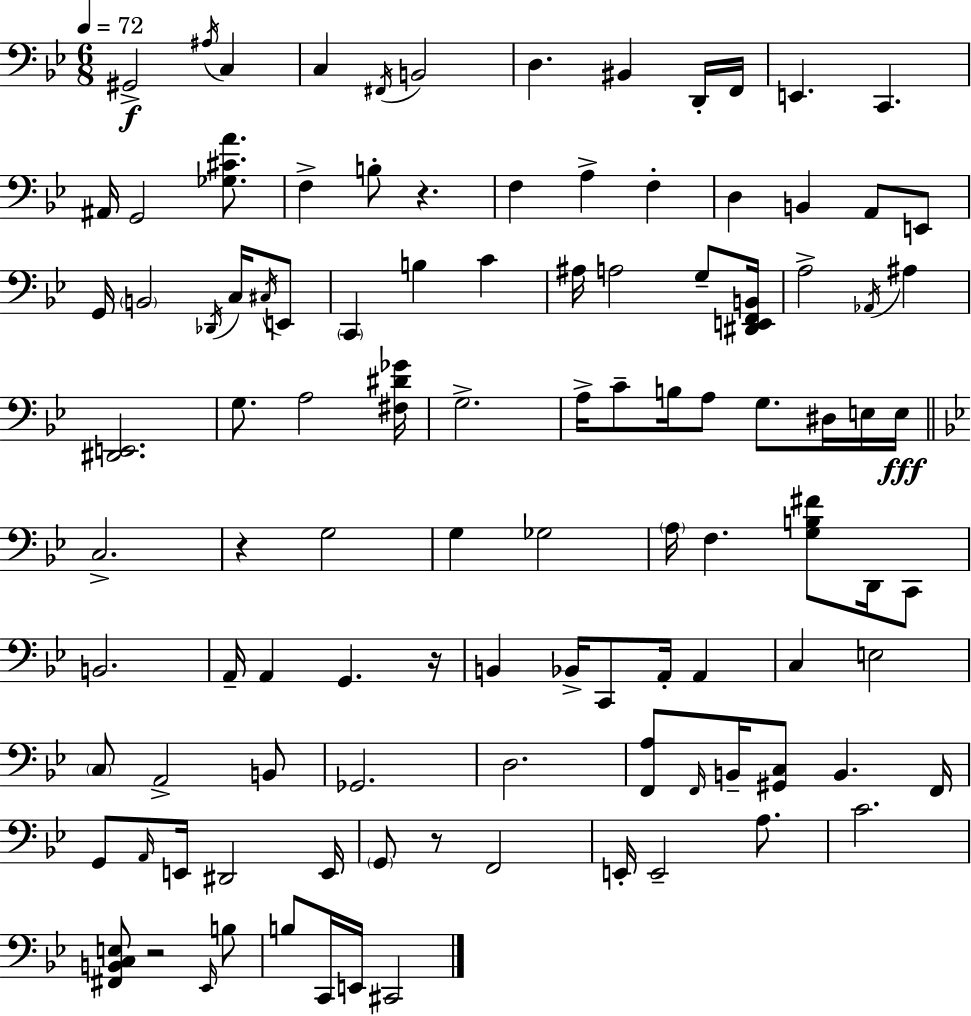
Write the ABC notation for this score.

X:1
T:
M:6/8
L:1/8
Q:1/4=72
K:Gm clef=bass
!f!!accent!^G,,4 {/^A,/2} C,2 | C,2 {/^F,,/2} =B,,4 | D,3 ^B,,2 .D,,/2 F,,/2 | =E,,3 C,,3 |
^A,,/2 G,,4 [_G,^C=A]3/2 | !accent!F,2 .=B, z3 | F,2 !accent!A,2 .F,2 | D,2 =B,,2 A,, =E,, |
G,,/2 =B,,4 {/_D,,/2} C,/2 {/^C,/2} =E,, | C,,2 =B,2 C2 | ^A,/2 =A,4 !tenuto!G, [^D,,=E,,F,,=B,,]/2 | !accent!A,4 {/_A,,/2} ^A,2 |
[^D,,=E,,]6 | G,3/2 A,4 [^F,^D_G]/2 | !accent!G,6 | !accent!A,/2 !tenuto!C =B,/2 A, G,3/2 ^D,/2 =E,/2 !fff!=E,/2 ||
K:Bb clef=bass
!accent!C,6 | z2 G,4 | G,2 _G,4 | A,/2 F,3 [G,=B,^F] D,,/2 C,, |
=B,,6 | !tenuto!A,,/2 A,,2 G,,3 z/2 | =B,,2 !accent!_B,,/2 C,, .A,,/2 A,,2 | C,2 =E,4 |
C, !accent!A,,4 =B,, | _G,,6 | D,6 | [F,,A,] {F,,/2} !tenuto!=B,,/2 [^G,,C,] =B,,3 F,,/2 |
G,, {A,,/2} =E,,/2 ^D,,4 =E,,/2 | G,, z F,,4 | .=E,,/2 !tenuto!=E,,4 A,3/2 | C6 |
[^F,,=B,,C,=E,] z4 {_E,,/2} =B, | =B, C,,/2 =E,,/2 ^C,,4 |]